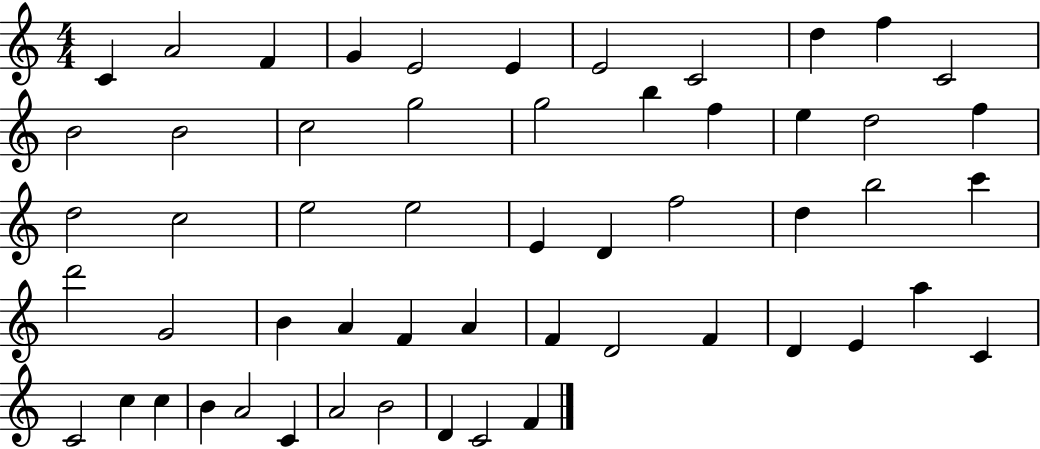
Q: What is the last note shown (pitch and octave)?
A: F4